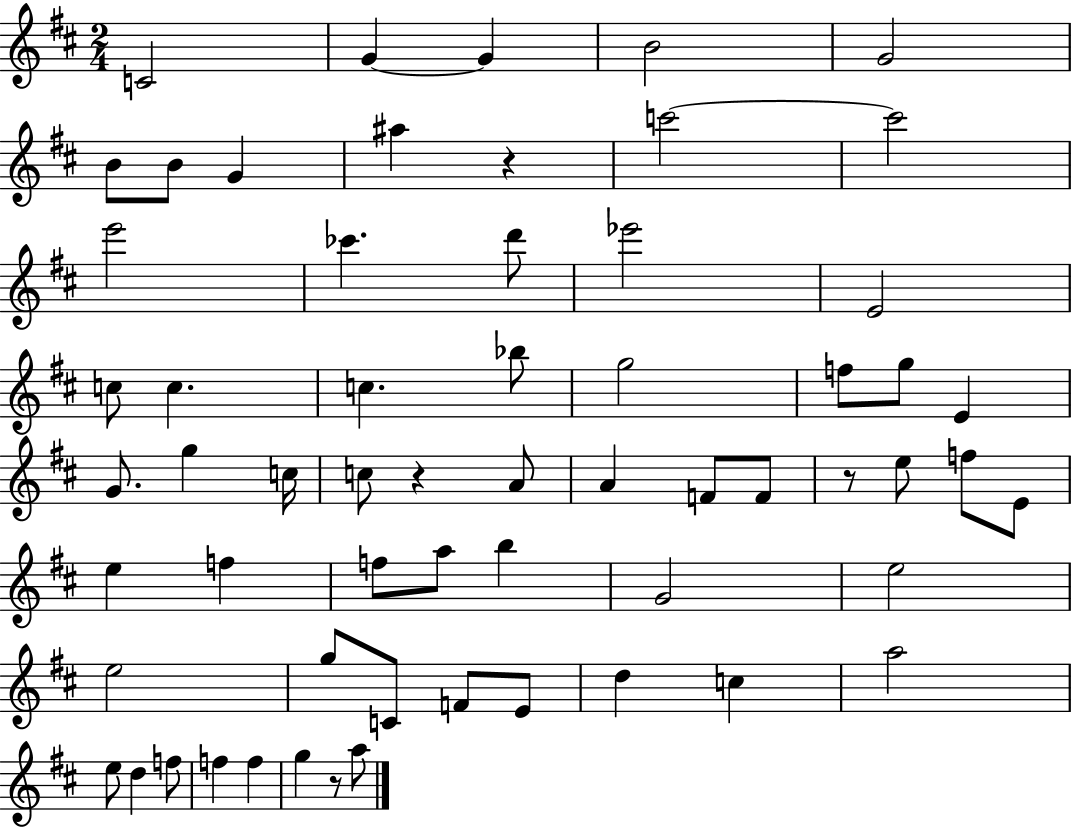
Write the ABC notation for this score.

X:1
T:
M:2/4
L:1/8
K:D
=C4 | G2- G2 | B4 | G4 |
B B G2 | ^a2 z2 | =c'4- | =c'4 |
e'4 | _c'3 d' | _e'4 | E4 |
=c =c3 | =c3 _b | g4 | =f g E2 |
G3/2 g2 =c/2 | =c z2 A | A2 =F =F | z e =f E |
e2 =f2 | =f a b2 | G4 | e4 |
e4 | g =C =F E | d2 =c2 | a4 |
e d2 =f | =f2 =f2 | g2 z a |]